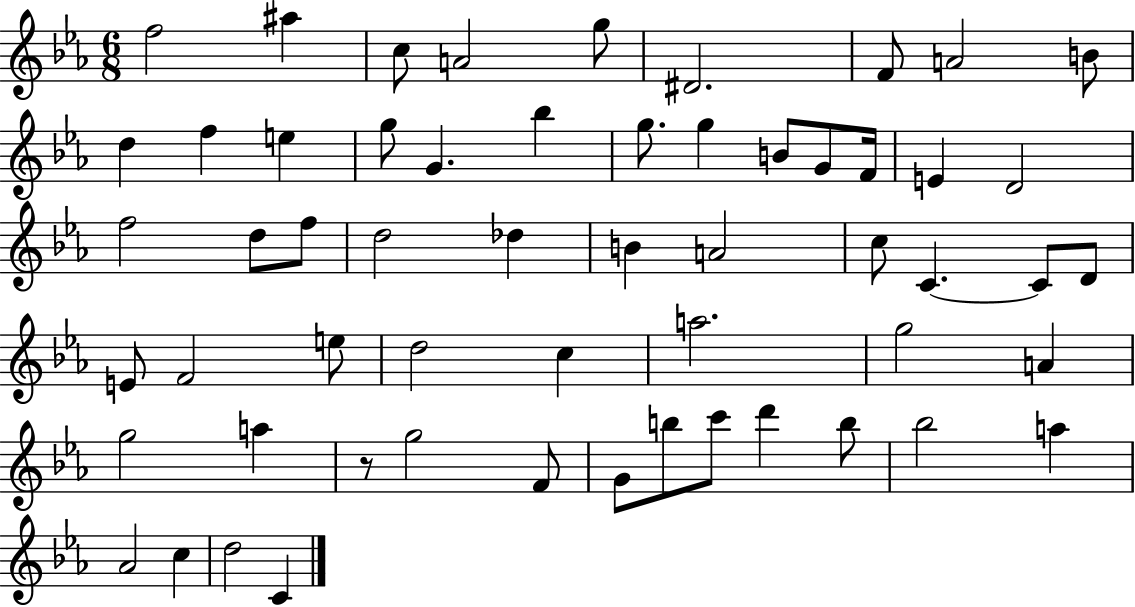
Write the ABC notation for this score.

X:1
T:
M:6/8
L:1/8
K:Eb
f4 ^a2 | c =A4 g | ^D6 | F =A4 =B |
d2 f2 =e2 | g G3 b2 | g3/2 g2 =B G F/2 | =E2 D4 |
f4 d f | d4 _d2 | =B2 =A4 | c C3- C D |
=E F4 =e | d4 c2 | =a6 | g4 =A2 |
g4 =a2 | z g4 F | G =b c' d'2 =b | b4 =a2 |
A4 c2 | d4 C2 |]